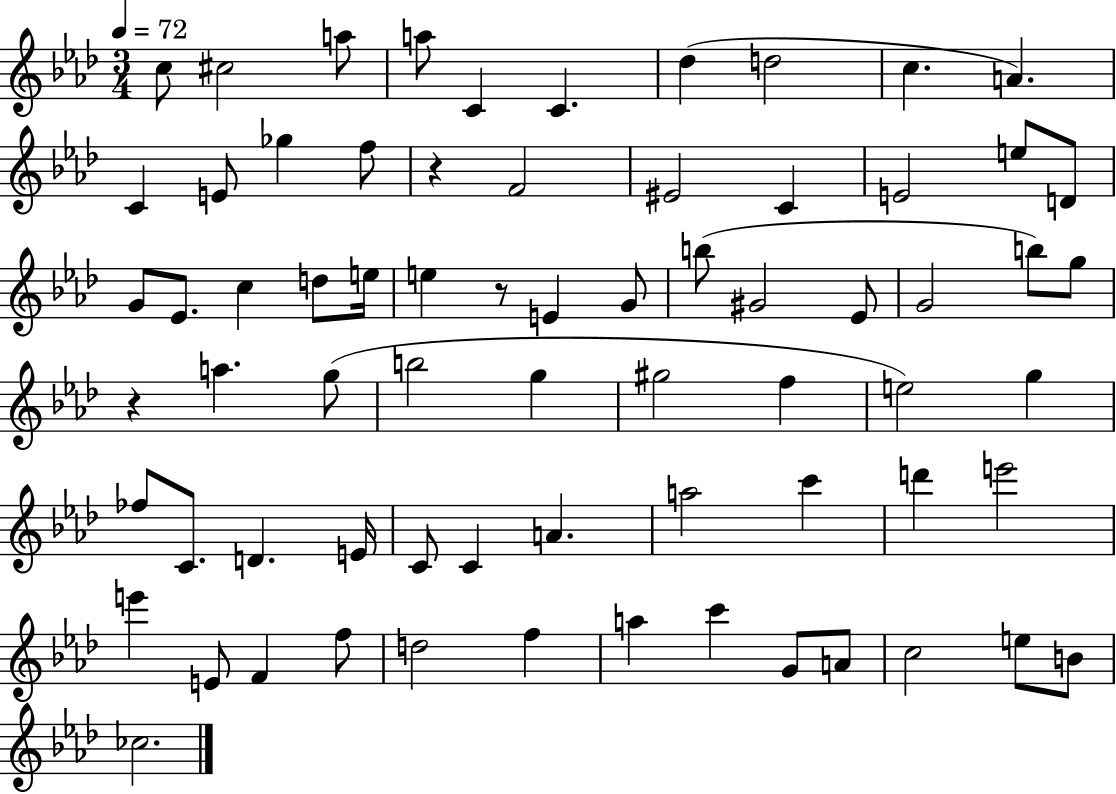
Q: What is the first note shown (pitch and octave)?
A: C5